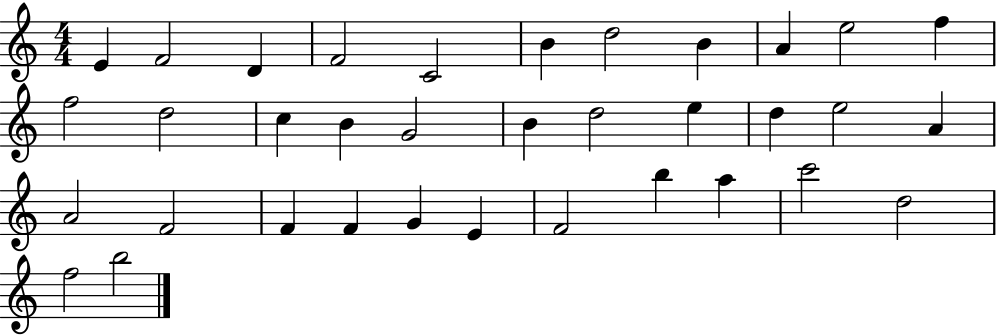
E4/q F4/h D4/q F4/h C4/h B4/q D5/h B4/q A4/q E5/h F5/q F5/h D5/h C5/q B4/q G4/h B4/q D5/h E5/q D5/q E5/h A4/q A4/h F4/h F4/q F4/q G4/q E4/q F4/h B5/q A5/q C6/h D5/h F5/h B5/h